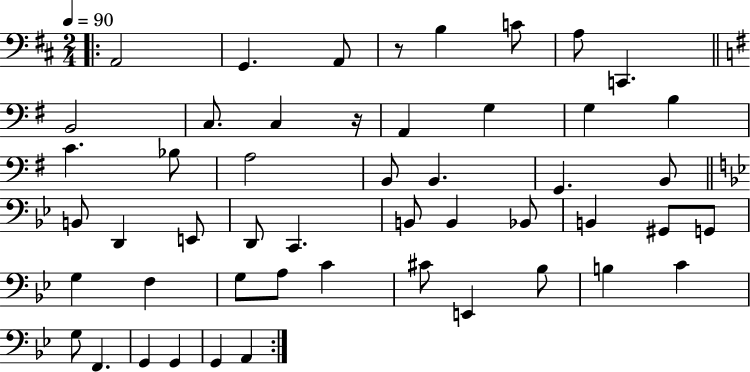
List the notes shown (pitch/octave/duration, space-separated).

A2/h G2/q. A2/e R/e B3/q C4/e A3/e C2/q. B2/h C3/e. C3/q R/s A2/q G3/q G3/q B3/q C4/q. Bb3/e A3/h B2/e B2/q. G2/q. B2/e B2/e D2/q E2/e D2/e C2/q. B2/e B2/q Bb2/e B2/q G#2/e G2/e G3/q F3/q G3/e A3/e C4/q C#4/e E2/q Bb3/e B3/q C4/q G3/e F2/q. G2/q G2/q G2/q A2/q